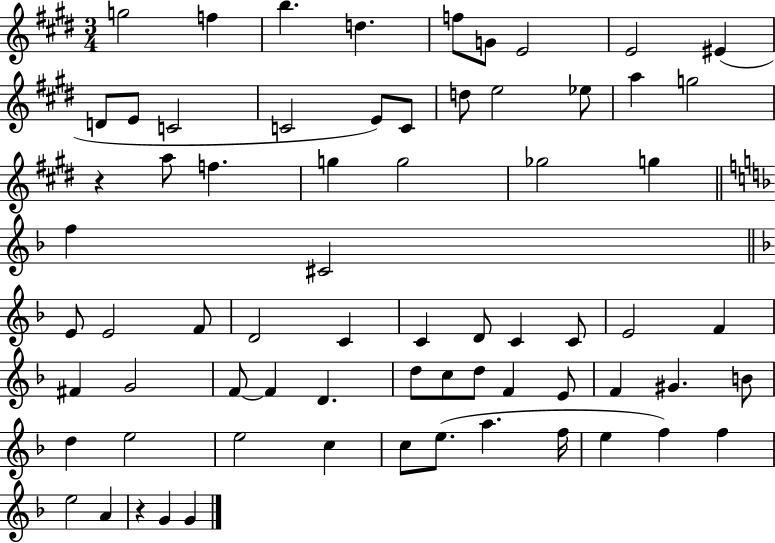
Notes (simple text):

G5/h F5/q B5/q. D5/q. F5/e G4/e E4/h E4/h E#4/q D4/e E4/e C4/h C4/h E4/e C4/e D5/e E5/h Eb5/e A5/q G5/h R/q A5/e F5/q. G5/q G5/h Gb5/h G5/q F5/q C#4/h E4/e E4/h F4/e D4/h C4/q C4/q D4/e C4/q C4/e E4/h F4/q F#4/q G4/h F4/e F4/q D4/q. D5/e C5/e D5/e F4/q E4/e F4/q G#4/q. B4/e D5/q E5/h E5/h C5/q C5/e E5/e. A5/q. F5/s E5/q F5/q F5/q E5/h A4/q R/q G4/q G4/q